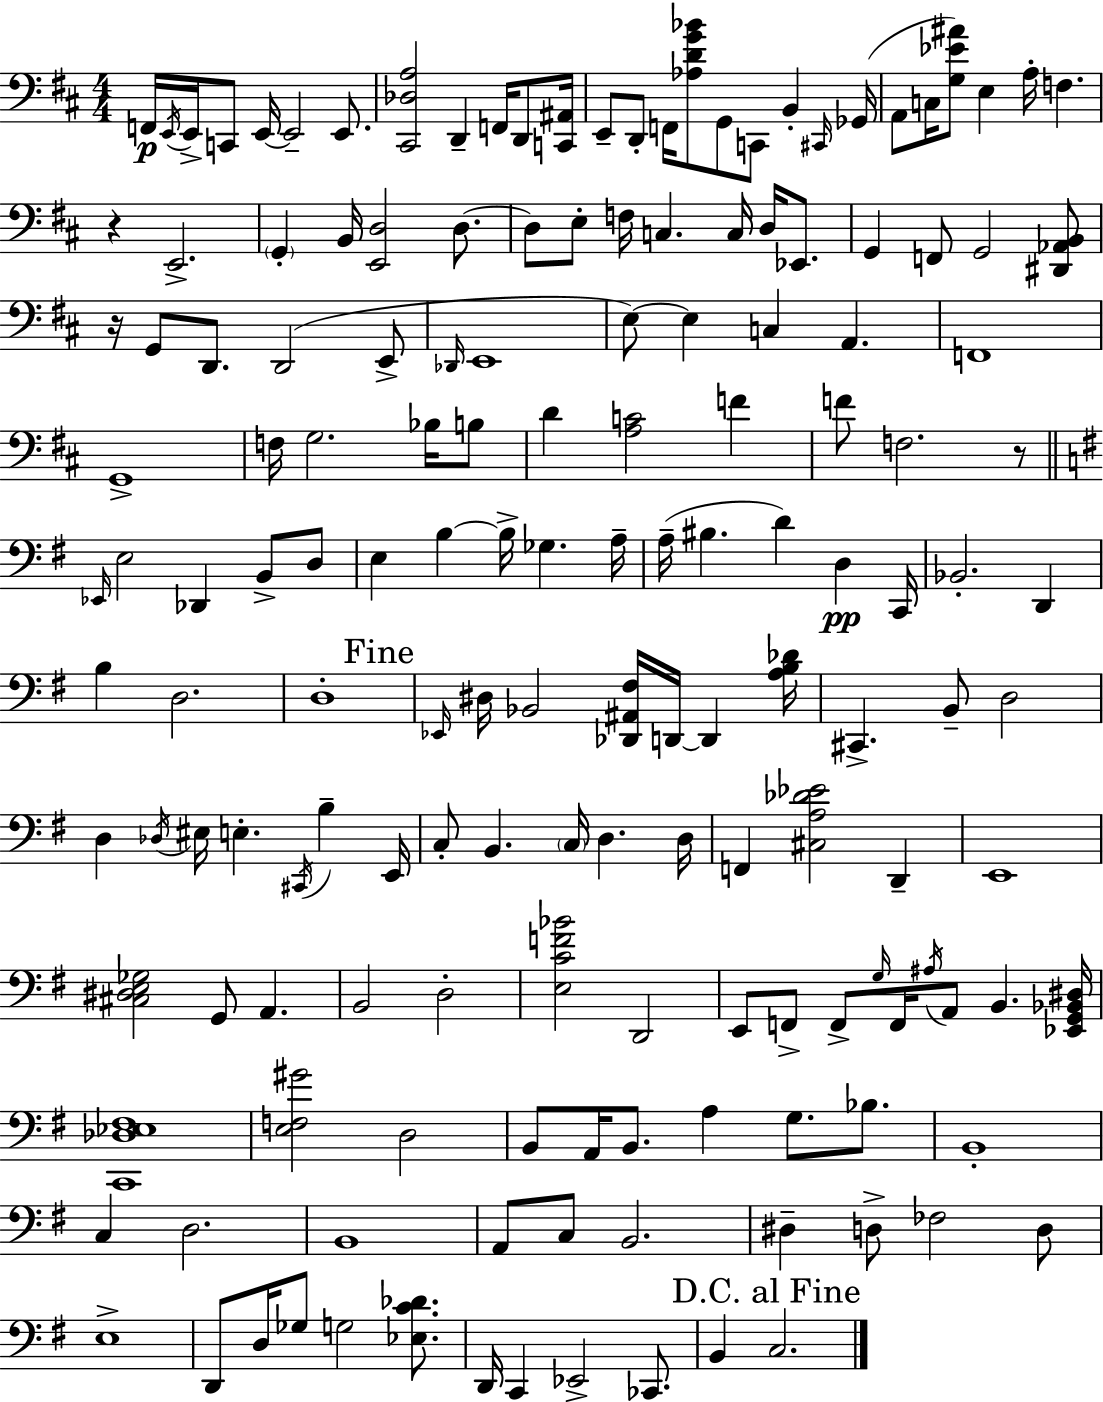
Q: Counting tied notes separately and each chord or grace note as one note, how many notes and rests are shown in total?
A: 161